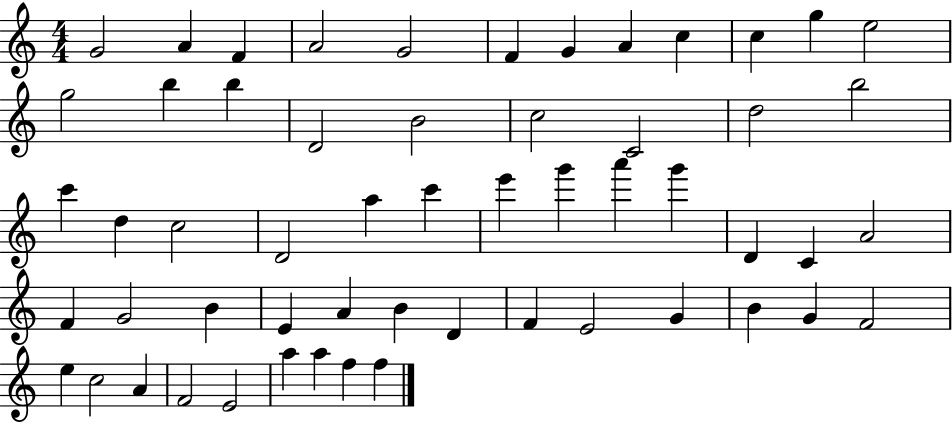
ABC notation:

X:1
T:
M:4/4
L:1/8
K:C
G4 A2 F2 | A4 G4 | F2 G2 A2 c2 | c2 g2 e4 |
g4 b2 b2 | D4 B4 | c4 C4 | d4 b4 |
c'2 d2 c4 | D4 a2 c'2 | e'2 g'2 a'2 g'2 | D2 C2 A4 |
F2 G4 B2 | E2 A2 B2 D2 | F2 E4 G2 | B2 G2 F4 |
e2 c4 A2 | F4 E4 | a2 a2 f2 f2 |]